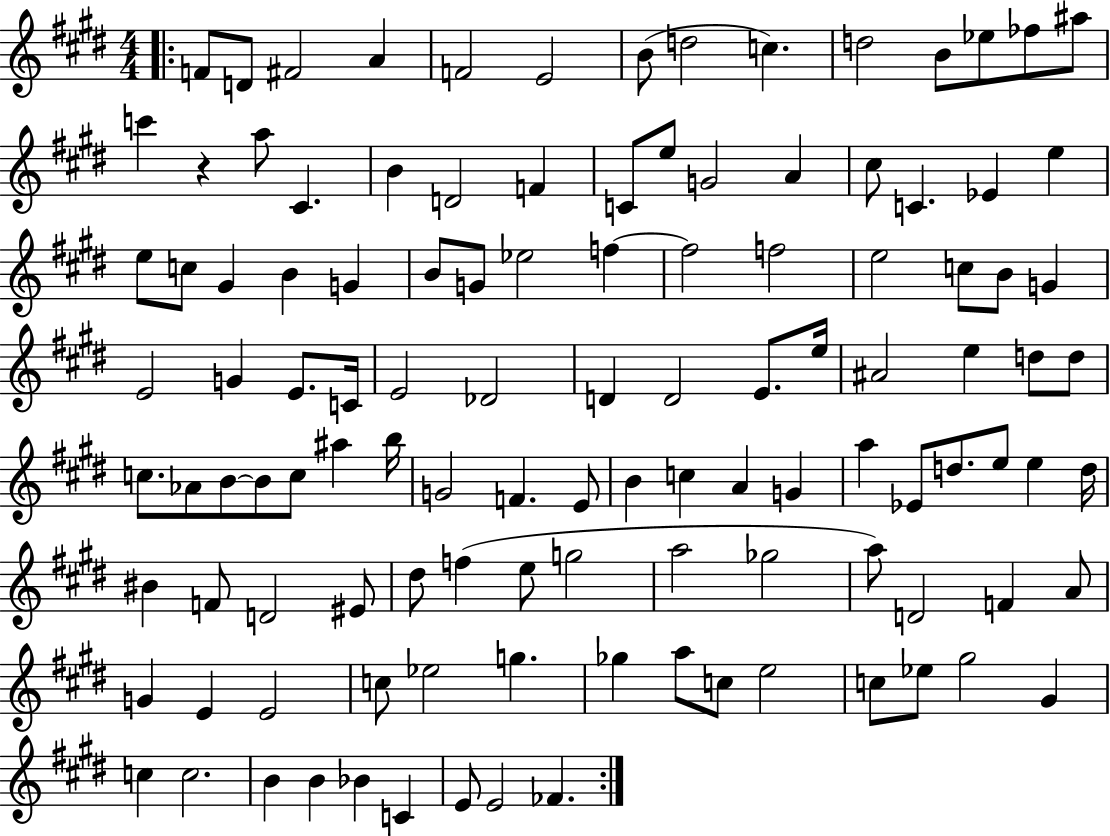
{
  \clef treble
  \numericTimeSignature
  \time 4/4
  \key e \major
  \repeat volta 2 { \bar ".|:" f'8 d'8 fis'2 a'4 | f'2 e'2 | b'8( d''2 c''4.) | d''2 b'8 ees''8 fes''8 ais''8 | \break c'''4 r4 a''8 cis'4. | b'4 d'2 f'4 | c'8 e''8 g'2 a'4 | cis''8 c'4. ees'4 e''4 | \break e''8 c''8 gis'4 b'4 g'4 | b'8 g'8 ees''2 f''4~ | f''2 f''2 | e''2 c''8 b'8 g'4 | \break e'2 g'4 e'8. c'16 | e'2 des'2 | d'4 d'2 e'8. e''16 | ais'2 e''4 d''8 d''8 | \break c''8. aes'8 b'8~ b'8 c''8 ais''4 b''16 | g'2 f'4. e'8 | b'4 c''4 a'4 g'4 | a''4 ees'8 d''8. e''8 e''4 d''16 | \break bis'4 f'8 d'2 eis'8 | dis''8 f''4( e''8 g''2 | a''2 ges''2 | a''8) d'2 f'4 a'8 | \break g'4 e'4 e'2 | c''8 ees''2 g''4. | ges''4 a''8 c''8 e''2 | c''8 ees''8 gis''2 gis'4 | \break c''4 c''2. | b'4 b'4 bes'4 c'4 | e'8 e'2 fes'4. | }
}